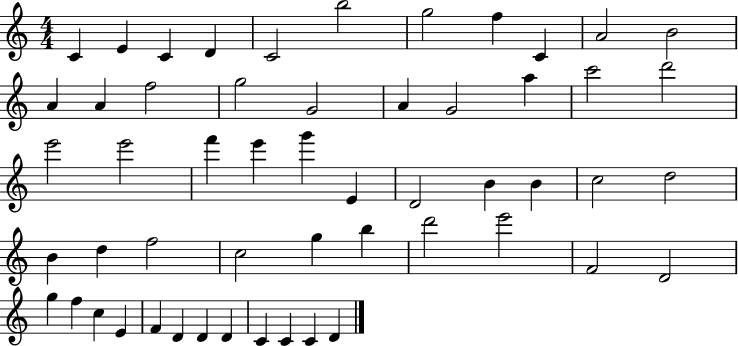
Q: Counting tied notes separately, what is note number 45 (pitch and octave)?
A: C5